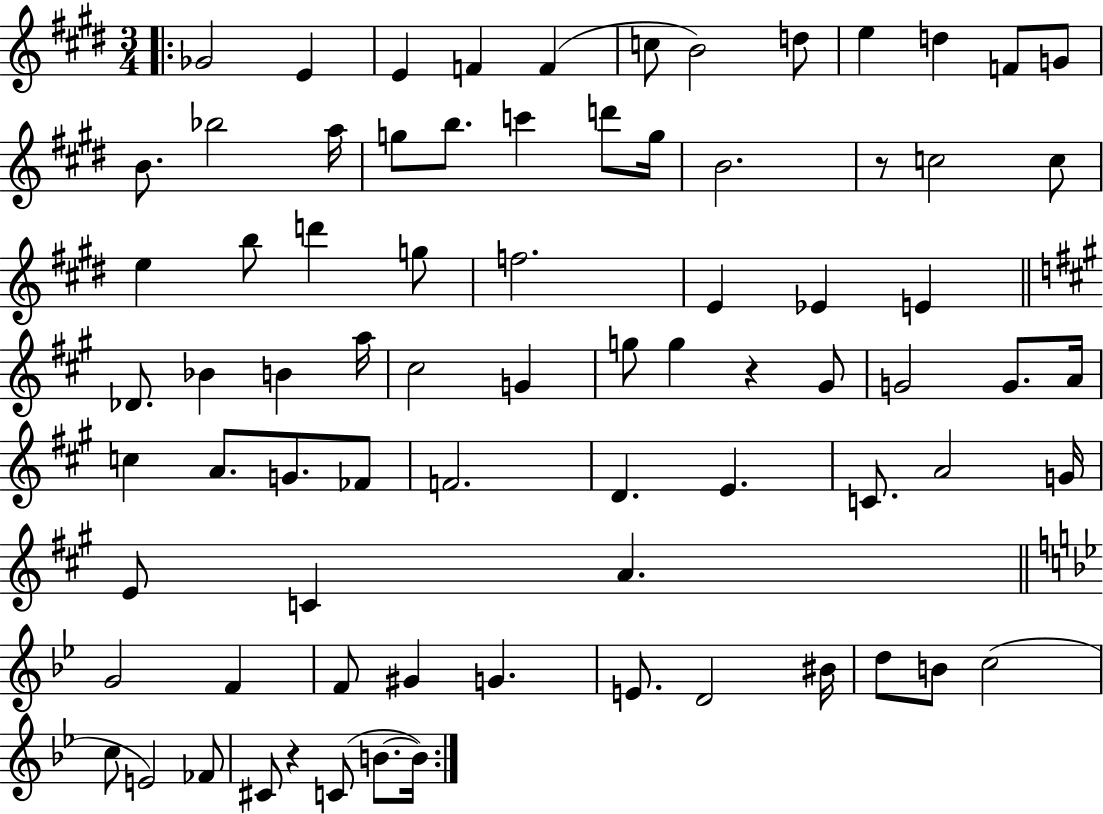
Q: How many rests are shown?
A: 3